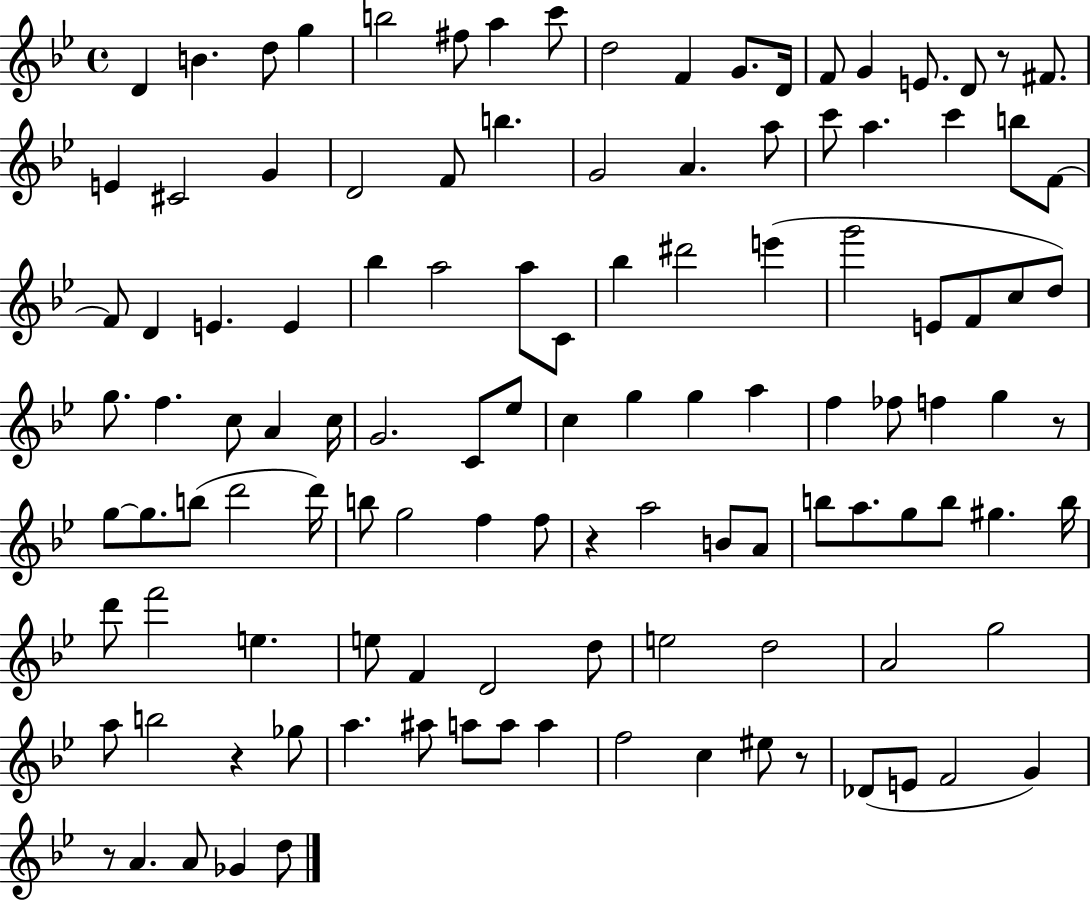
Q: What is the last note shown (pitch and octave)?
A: D5